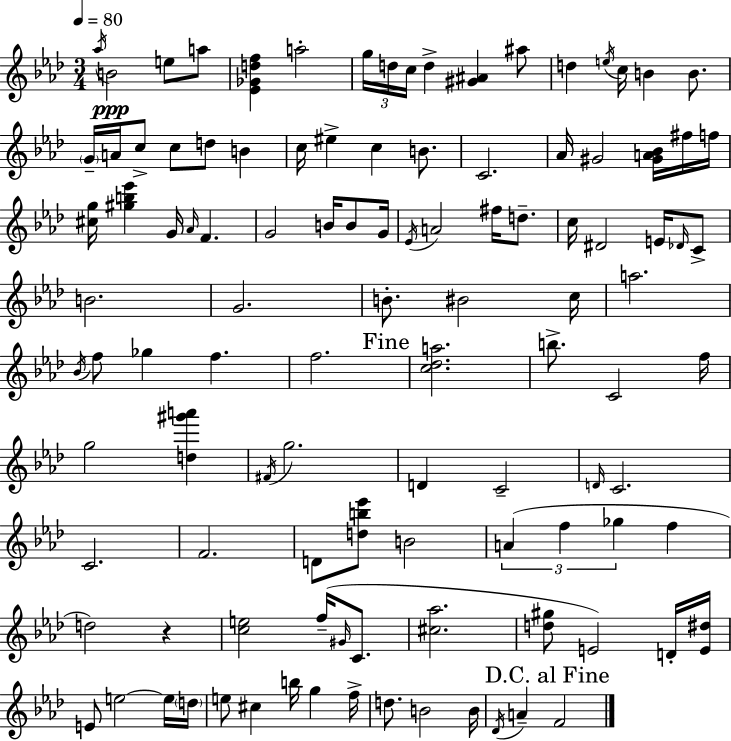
{
  \clef treble
  \numericTimeSignature
  \time 3/4
  \key aes \major
  \tempo 4 = 80
  \acciaccatura { aes''16 }\ppp b'2 e''8 a''8 | <ees' ges' d'' f''>4 a''2-. | \tuplet 3/2 { g''16 d''16 c''16 } d''4-> <gis' ais'>4 ais''8 | d''4 \acciaccatura { e''16 } c''16 b'4 b'8. | \break \parenthesize g'16-- a'16 c''8-> c''8 d''8 b'4 | c''16 eis''4-> c''4 b'8. | c'2. | aes'16 gis'2 <gis' a' bes'>16 fis''16 f''16 | \break <cis'' g''>16 <gis'' b'' ees'''>4 g'16 \grace { aes'16 } f'4. | g'2 b'16 b'8 g'16 | \acciaccatura { ees'16 } a'2 fis''16 d''8.-- | c''16 dis'2 e'16 \grace { des'16 } c'8-> | \break b'2. | g'2. | b'8.-. bis'2 c''16 | a''2. | \break \acciaccatura { bes'16 } f''8 ges''4 f''4. | f''2. | \once \override Score.RehearsalMark.break-visibility = #begin-of-line-invisible \once \override Score.RehearsalMark.self-alignment-X = #RIGHT \mark "Fine" <c'' des'' a''>2. | b''8.-> c'2 f''16 | \break g''2 <d'' gis''' a'''>4 | \acciaccatura { fis'16 } g''2. | d'4 c'2-- | \grace { d'16 } c'2. | \break c'2. | f'2. | d'8 <d'' b'' ees'''>8 b'2 | \tuplet 3/2 { a'4( f''4 ges''4 } f''4 | \break d''2) r4 | <c'' e''>2 f''16--( \grace { gis'16 } c'8. | <cis'' aes''>2. | <d'' gis''>8 e'2) d'16-. <e' dis''>16 | \break e'8 e''2~ e''16 \parenthesize d''16 | e''8 cis''4 b''16 g''4 f''16-> | d''8. b'2 b'16 | \acciaccatura { des'16 } a'4-- f'2 | \break \once \override Score.RehearsalMark.break-visibility = #begin-of-line-invisible \once \override Score.RehearsalMark.self-alignment-X = #RIGHT \mark "D.C. al Fine" \bar "|."
}